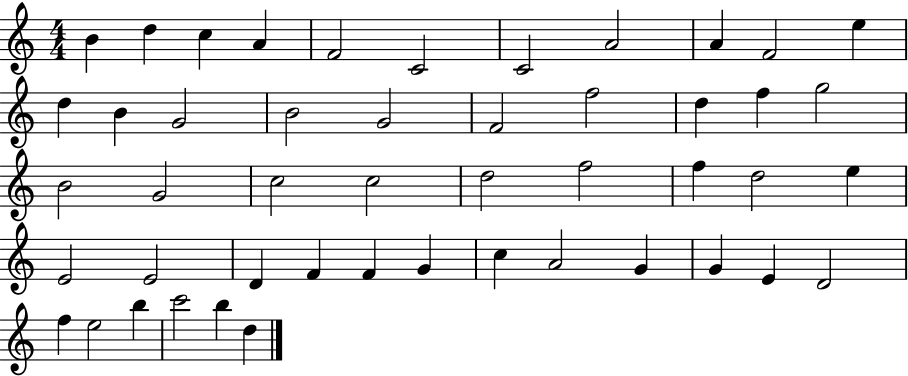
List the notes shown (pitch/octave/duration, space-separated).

B4/q D5/q C5/q A4/q F4/h C4/h C4/h A4/h A4/q F4/h E5/q D5/q B4/q G4/h B4/h G4/h F4/h F5/h D5/q F5/q G5/h B4/h G4/h C5/h C5/h D5/h F5/h F5/q D5/h E5/q E4/h E4/h D4/q F4/q F4/q G4/q C5/q A4/h G4/q G4/q E4/q D4/h F5/q E5/h B5/q C6/h B5/q D5/q